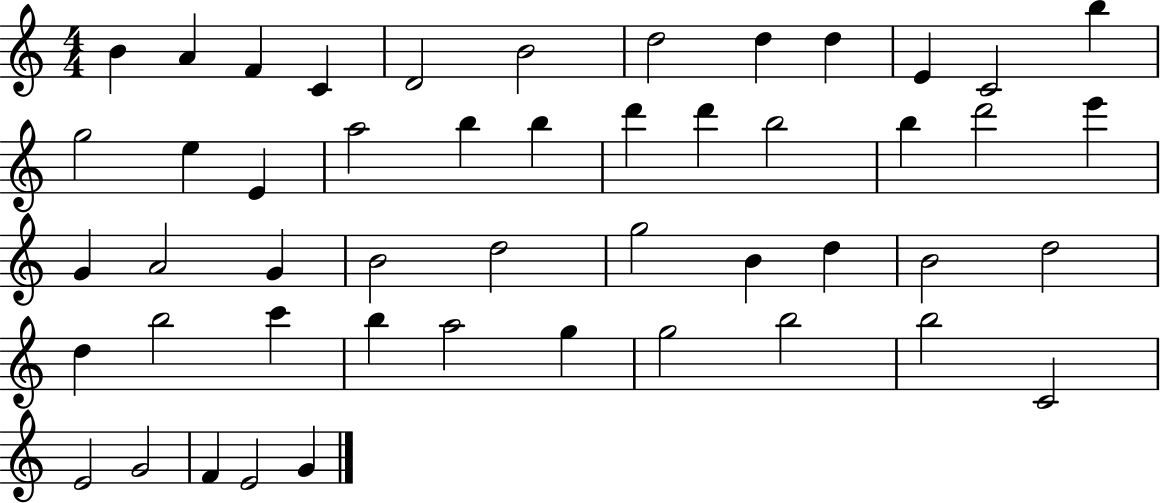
B4/q A4/q F4/q C4/q D4/h B4/h D5/h D5/q D5/q E4/q C4/h B5/q G5/h E5/q E4/q A5/h B5/q B5/q D6/q D6/q B5/h B5/q D6/h E6/q G4/q A4/h G4/q B4/h D5/h G5/h B4/q D5/q B4/h D5/h D5/q B5/h C6/q B5/q A5/h G5/q G5/h B5/h B5/h C4/h E4/h G4/h F4/q E4/h G4/q